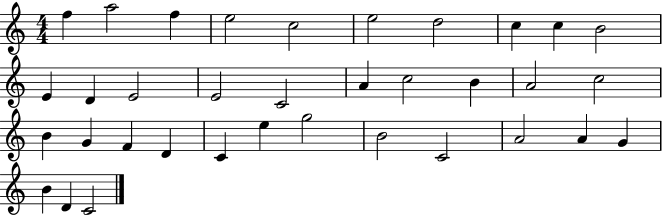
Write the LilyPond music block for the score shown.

{
  \clef treble
  \numericTimeSignature
  \time 4/4
  \key c \major
  f''4 a''2 f''4 | e''2 c''2 | e''2 d''2 | c''4 c''4 b'2 | \break e'4 d'4 e'2 | e'2 c'2 | a'4 c''2 b'4 | a'2 c''2 | \break b'4 g'4 f'4 d'4 | c'4 e''4 g''2 | b'2 c'2 | a'2 a'4 g'4 | \break b'4 d'4 c'2 | \bar "|."
}